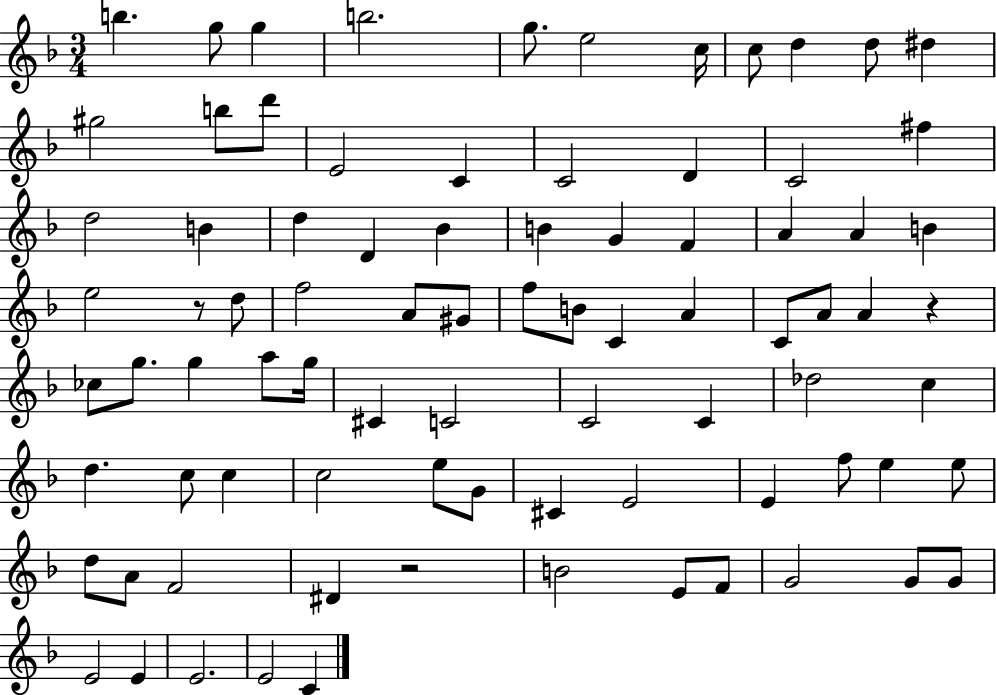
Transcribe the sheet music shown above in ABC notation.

X:1
T:
M:3/4
L:1/8
K:F
=b3 g g2 | =b6 | g3/2 e4 c/2 | c d2 d ^d2 |
^g4 =b d' | E4 C2 | C4 D2 | C4 ^f2 |
d4 =B2 | d2 D2 B2 | =B2 G2 F2 | A2 A2 =B2 |
e4 z d | f4 A ^G | f =B C2 A2 | C A A2 z2 |
_c g3/2 g2 a g/2 | ^C2 =C4 | C4 C2 | _d4 c2 |
d3 c c2 | c4 e G | ^C2 E4 | E2 f e2 e |
d A F4 | ^D2 z4 | =B4 E F | G4 G G |
E4 E2 | E6 | E4 C2 |]